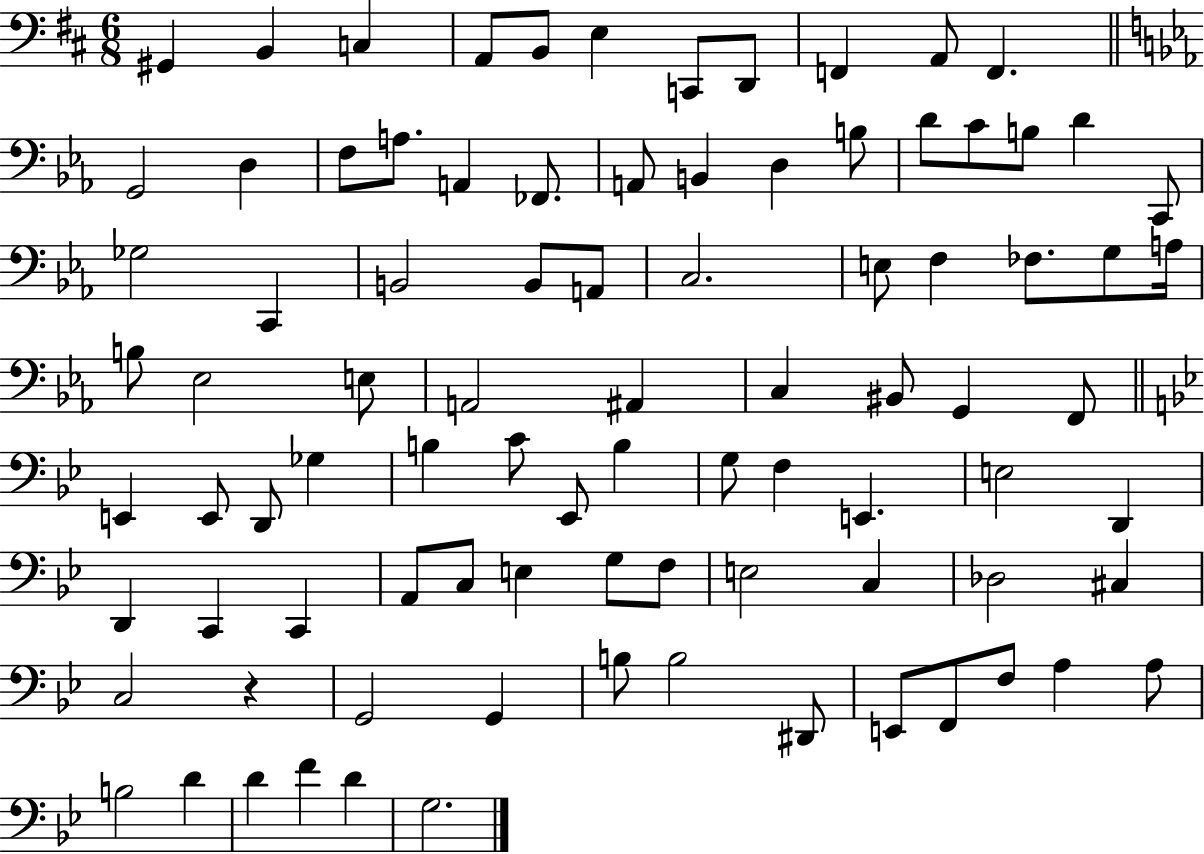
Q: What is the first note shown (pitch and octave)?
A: G#2